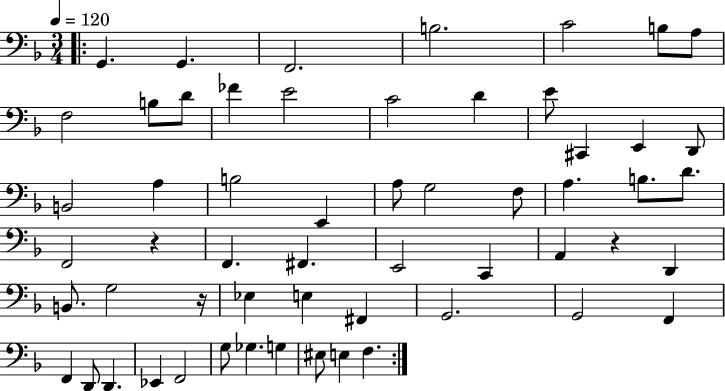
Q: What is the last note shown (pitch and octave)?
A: F3